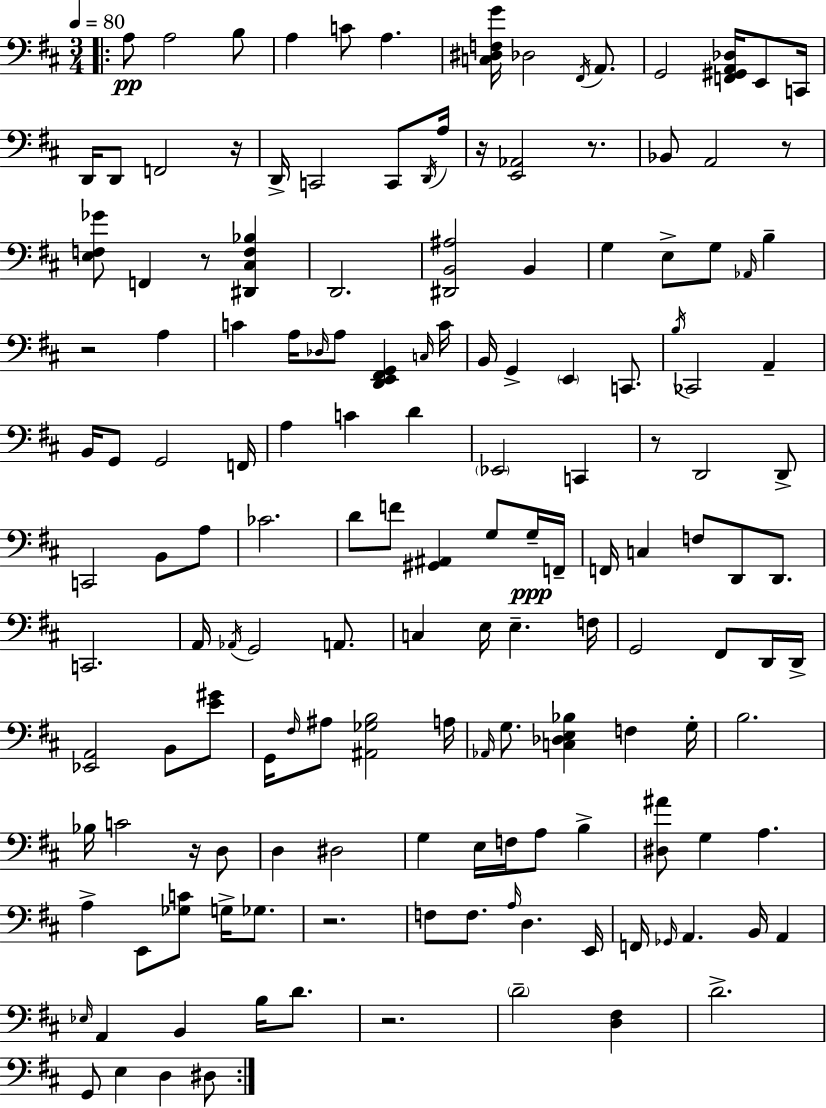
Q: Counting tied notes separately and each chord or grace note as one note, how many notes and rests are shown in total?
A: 154